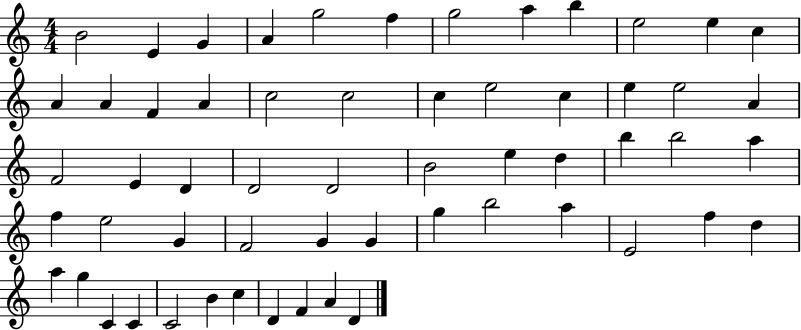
{
  \clef treble
  \numericTimeSignature
  \time 4/4
  \key c \major
  b'2 e'4 g'4 | a'4 g''2 f''4 | g''2 a''4 b''4 | e''2 e''4 c''4 | \break a'4 a'4 f'4 a'4 | c''2 c''2 | c''4 e''2 c''4 | e''4 e''2 a'4 | \break f'2 e'4 d'4 | d'2 d'2 | b'2 e''4 d''4 | b''4 b''2 a''4 | \break f''4 e''2 g'4 | f'2 g'4 g'4 | g''4 b''2 a''4 | e'2 f''4 d''4 | \break a''4 g''4 c'4 c'4 | c'2 b'4 c''4 | d'4 f'4 a'4 d'4 | \bar "|."
}